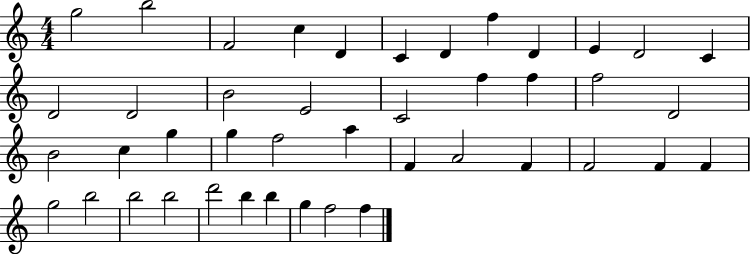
G5/h B5/h F4/h C5/q D4/q C4/q D4/q F5/q D4/q E4/q D4/h C4/q D4/h D4/h B4/h E4/h C4/h F5/q F5/q F5/h D4/h B4/h C5/q G5/q G5/q F5/h A5/q F4/q A4/h F4/q F4/h F4/q F4/q G5/h B5/h B5/h B5/h D6/h B5/q B5/q G5/q F5/h F5/q